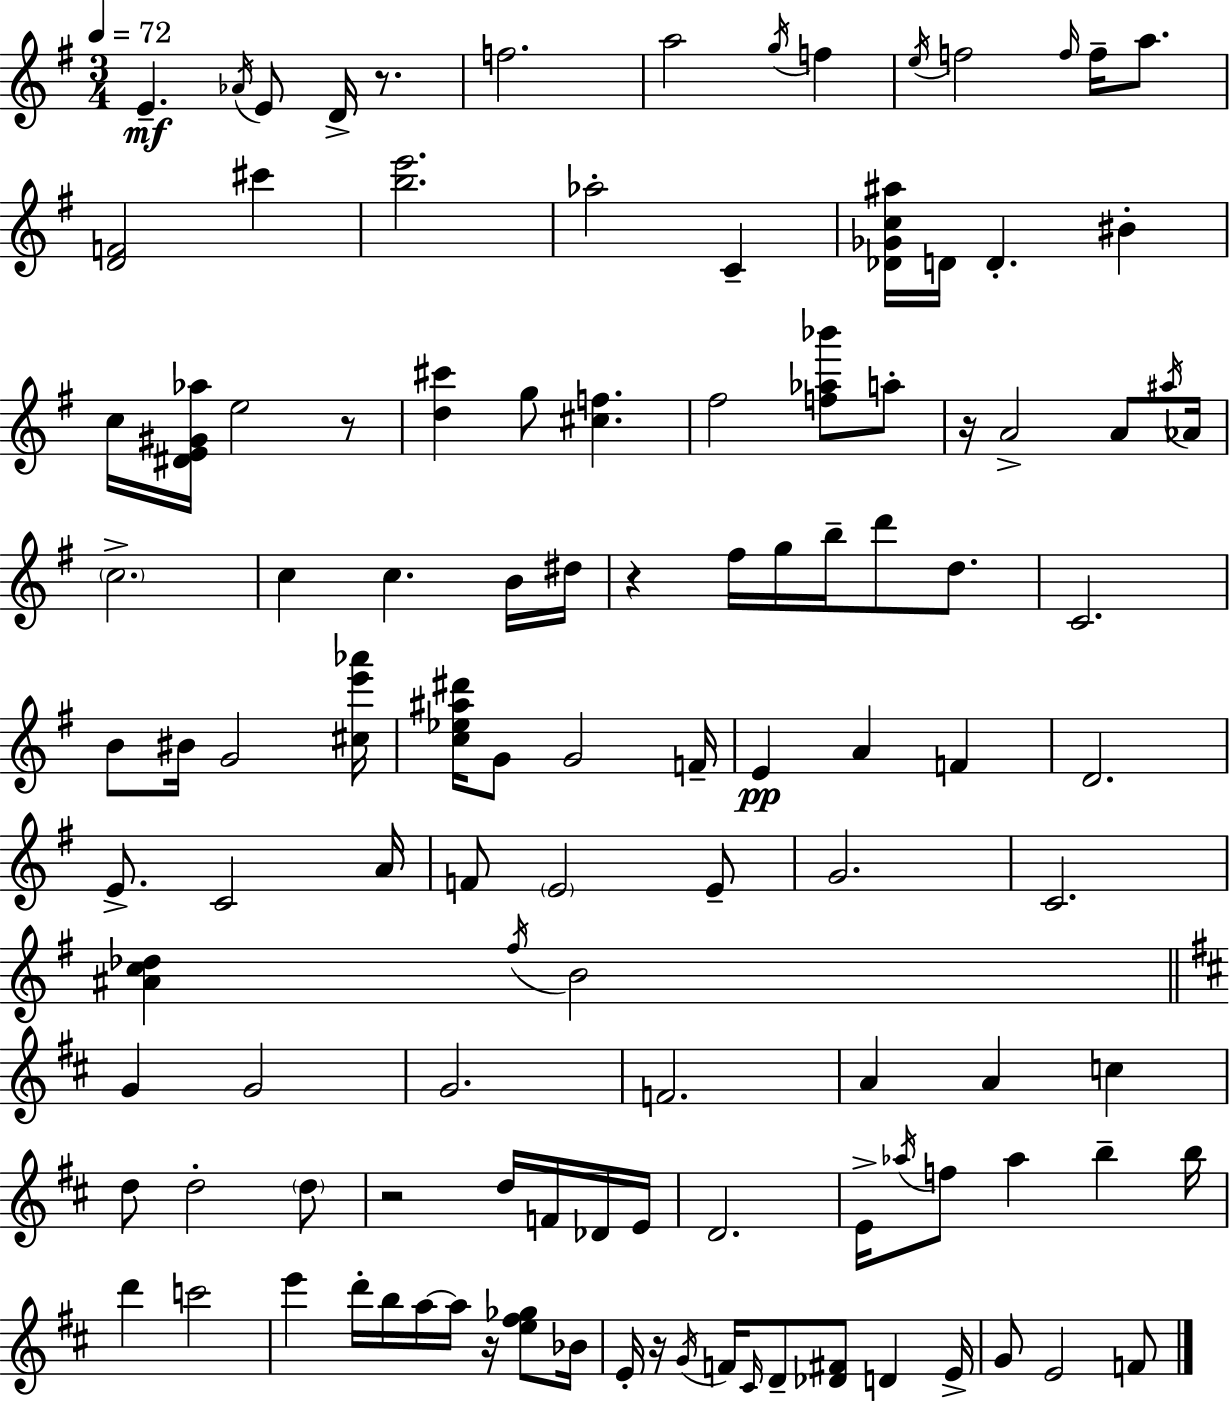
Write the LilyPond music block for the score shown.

{
  \clef treble
  \numericTimeSignature
  \time 3/4
  \key e \minor
  \tempo 4 = 72
  e'4.--\mf \acciaccatura { aes'16 } e'8 d'16-> r8. | f''2. | a''2 \acciaccatura { g''16 } f''4 | \acciaccatura { e''16 } f''2 \grace { f''16 } f''16-- a''8. | \break <d' f'>2 cis'''4 | <b'' e'''>2. | aes''2-. c'4-- | <des' ges' c'' ais''>16 d'16 d'4.-. bis'4-. | \break c''16 <dis' e' gis' aes''>16 e''2 r8 | <d'' cis'''>4 g''8 <cis'' f''>4. | fis''2 <f'' aes'' bes'''>8 a''8-. | r16 a'2-> a'8 \acciaccatura { ais''16 } aes'16 | \break \parenthesize c''2.-> | c''4 c''4. b'16 dis''16 | r4 fis''16 g''16 b''16-- d'''8 d''8. | c'2. | \break b'8 bis'16 g'2 <cis'' e''' aes'''>16 | <c'' ees'' ais'' dis'''>16 g'8 g'2 f'16-- | e'4\pp a'4 f'4 | d'2. | \break e'8.-> c'2 a'16 | f'8 \parenthesize e'2 e'8-- | g'2. | c'2. | \break <ais' c'' des''>4 \acciaccatura { fis''16 } b'2 | \bar "||" \break \key d \major g'4 g'2 | g'2. | f'2. | a'4 a'4 c''4 | \break d''8 d''2-. \parenthesize d''8 | r2 d''16 f'16 des'16 e'16 | d'2. | e'16-> \acciaccatura { aes''16 } f''8 aes''4 b''4-- b''16 | \break d'''4 c'''2 | e'''4 d'''16-. b''16 a''16~ a''16 r16 <e'' fis'' ges''>8 bes'16 | e'16-. r16 \acciaccatura { g'16 } f'16 \grace { cis'16 } d'8-- <des' fis'>8 d'4 e'16-> | g'8 e'2 f'8 | \break \bar "|."
}